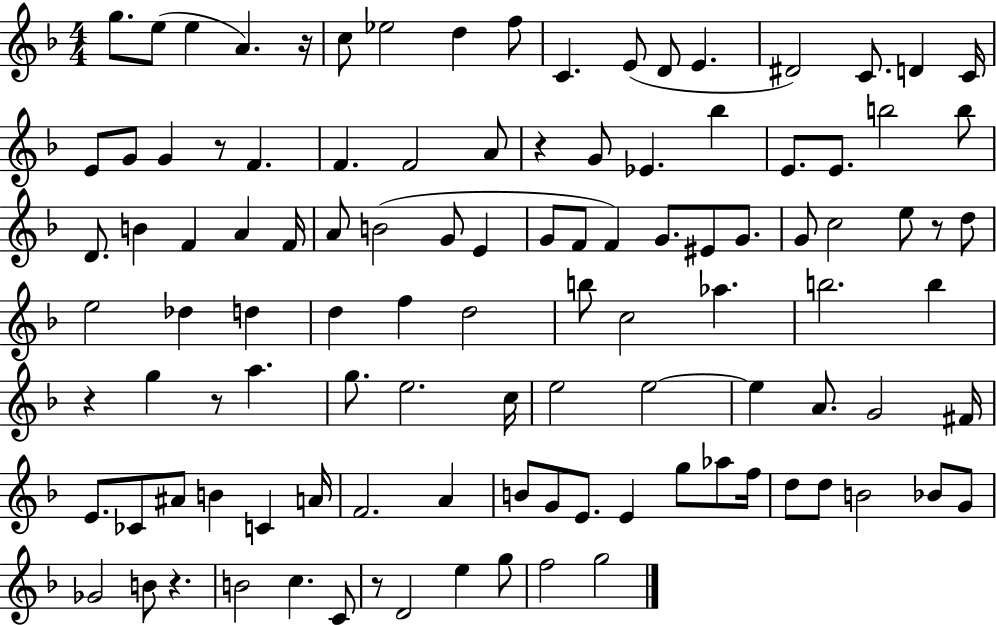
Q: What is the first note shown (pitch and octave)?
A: G5